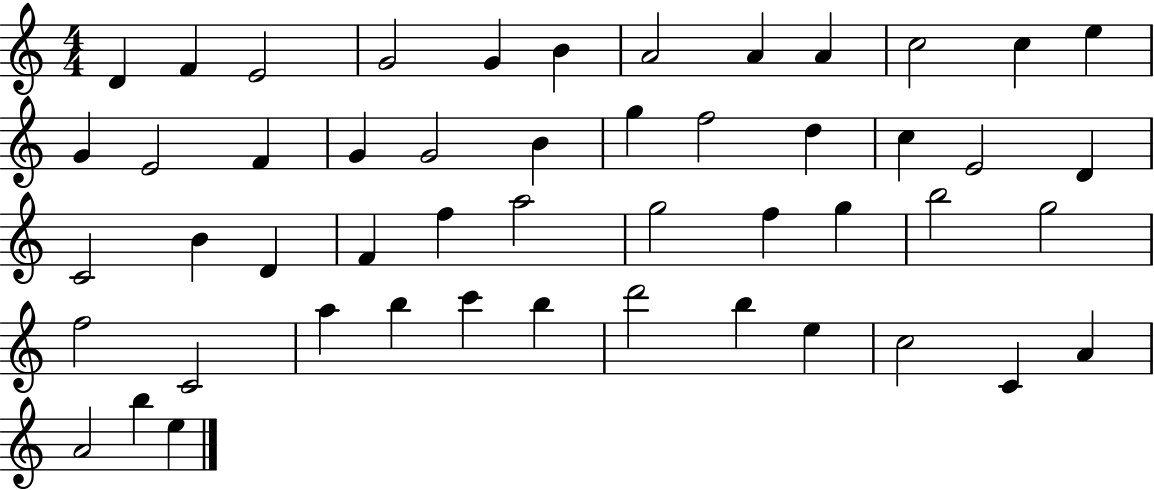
D4/q F4/q E4/h G4/h G4/q B4/q A4/h A4/q A4/q C5/h C5/q E5/q G4/q E4/h F4/q G4/q G4/h B4/q G5/q F5/h D5/q C5/q E4/h D4/q C4/h B4/q D4/q F4/q F5/q A5/h G5/h F5/q G5/q B5/h G5/h F5/h C4/h A5/q B5/q C6/q B5/q D6/h B5/q E5/q C5/h C4/q A4/q A4/h B5/q E5/q